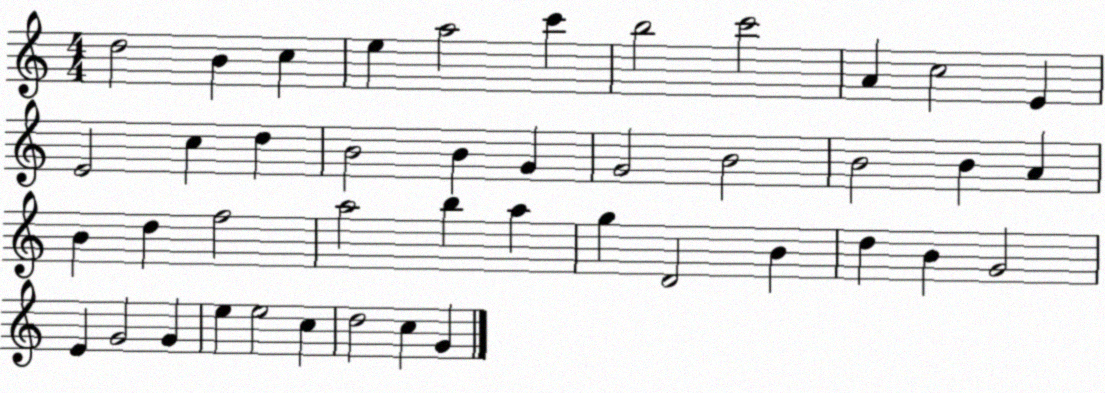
X:1
T:
M:4/4
L:1/8
K:C
d4 B2 c2 | e2 a4 c'2 | b4 c'4 | A2 c4 E2 |
E4 c2 d2 | B4 B2 G2 | G4 B4 | B4 B2 A2 |
B2 d2 f4 | a4 b2 a2 | g2 D4 B2 | d2 B2 G4 |
E2 G4 G2 | e2 e4 c2 | d4 c2 G2 |]